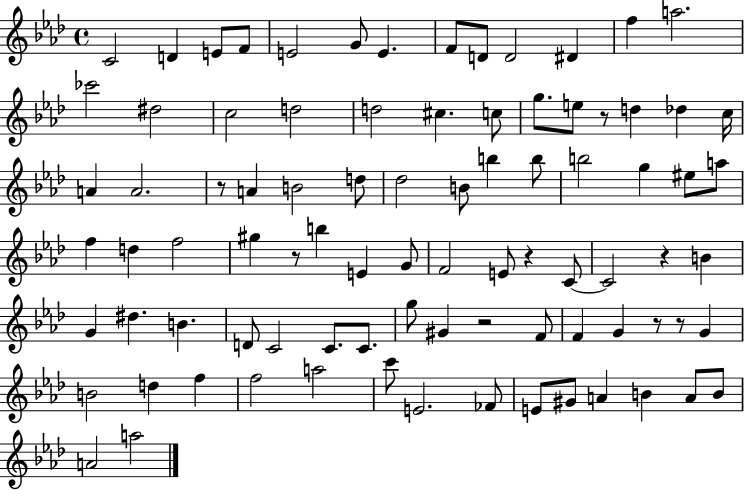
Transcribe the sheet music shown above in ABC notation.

X:1
T:
M:C
L:1/8
K:Ab
C4 =D2 =E F | =E4 G =E3 | F =D =D4 ^D2 | f2 =a6 |
_c'4 ^d4 | c4 =d4 | =d4 ^c3 =c | g3/2 =e z =d2 _d2 c/2 |
=A2 =A6 | z =A2 =B4 =d | d4 =B =b2 =b | =b4 g2 ^e =a |
f2 =d2 f4 | ^g2 z =b2 =E2 =G | F4 =E z2 C- | C4 z2 =B2 |
G2 ^d3 =B3 | =D C4 C3/2 C3/2 | g ^G2 z4 F | F2 G2 z z G2 |
=B4 =d2 f2 | f4 =a4 | c' =E6 _F | =E ^G =A2 =B2 =A =B |
=A4 =a4 |]